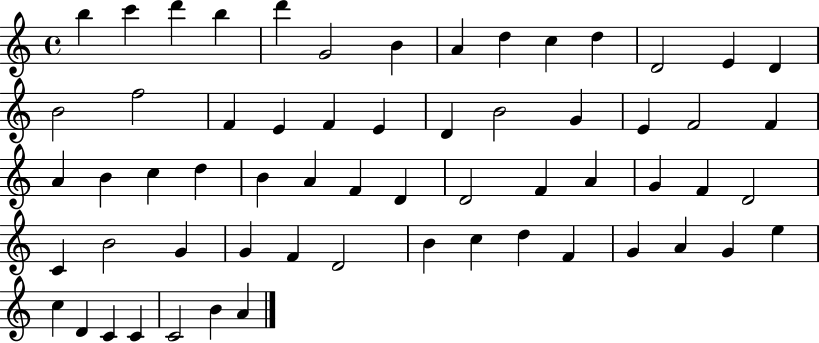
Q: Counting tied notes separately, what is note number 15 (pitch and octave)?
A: B4